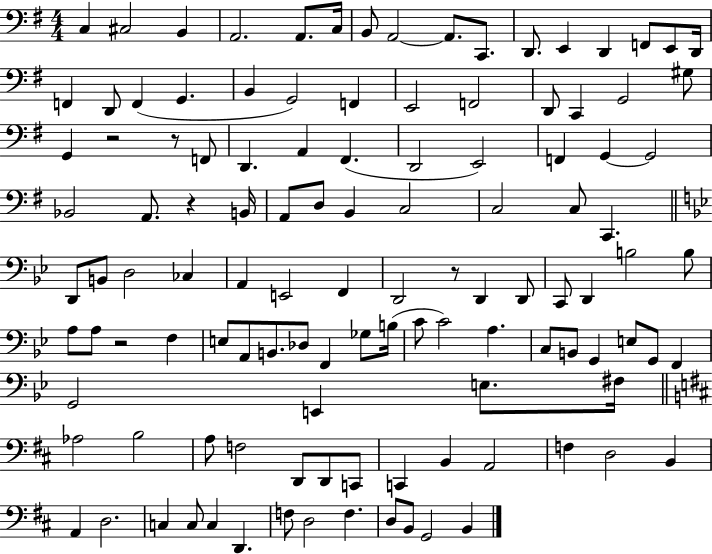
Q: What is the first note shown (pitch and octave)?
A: C3